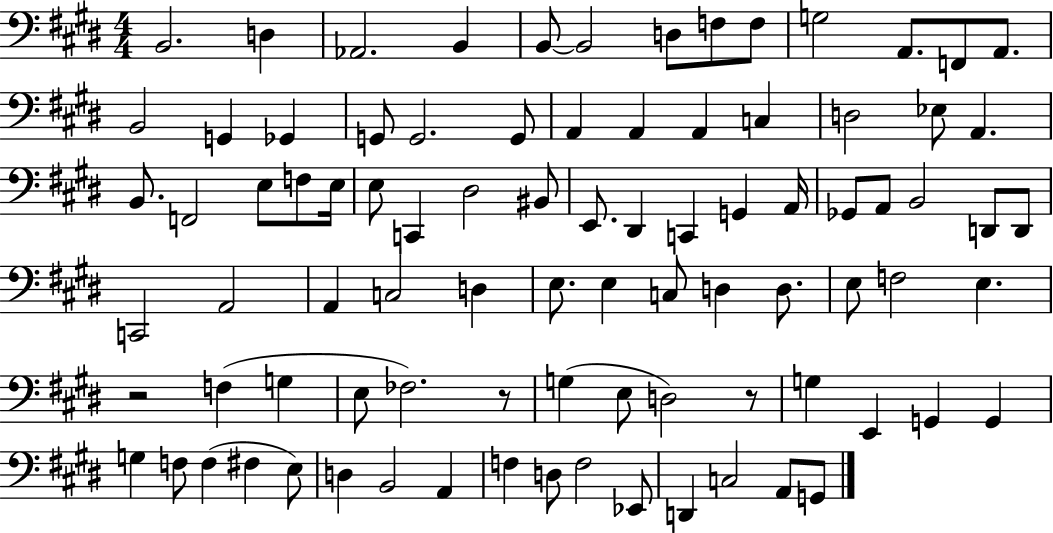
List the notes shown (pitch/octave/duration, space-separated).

B2/h. D3/q Ab2/h. B2/q B2/e B2/h D3/e F3/e F3/e G3/h A2/e. F2/e A2/e. B2/h G2/q Gb2/q G2/e G2/h. G2/e A2/q A2/q A2/q C3/q D3/h Eb3/e A2/q. B2/e. F2/h E3/e F3/e E3/s E3/e C2/q D#3/h B#2/e E2/e. D#2/q C2/q G2/q A2/s Gb2/e A2/e B2/h D2/e D2/e C2/h A2/h A2/q C3/h D3/q E3/e. E3/q C3/e D3/q D3/e. E3/e F3/h E3/q. R/h F3/q G3/q E3/e Fb3/h. R/e G3/q E3/e D3/h R/e G3/q E2/q G2/q G2/q G3/q F3/e F3/q F#3/q E3/e D3/q B2/h A2/q F3/q D3/e F3/h Eb2/e D2/q C3/h A2/e G2/e